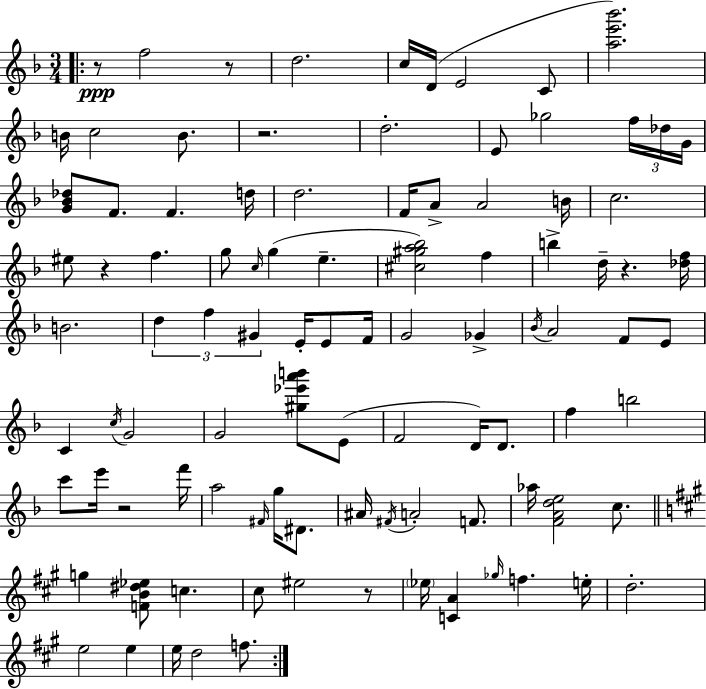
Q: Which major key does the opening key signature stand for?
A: F major